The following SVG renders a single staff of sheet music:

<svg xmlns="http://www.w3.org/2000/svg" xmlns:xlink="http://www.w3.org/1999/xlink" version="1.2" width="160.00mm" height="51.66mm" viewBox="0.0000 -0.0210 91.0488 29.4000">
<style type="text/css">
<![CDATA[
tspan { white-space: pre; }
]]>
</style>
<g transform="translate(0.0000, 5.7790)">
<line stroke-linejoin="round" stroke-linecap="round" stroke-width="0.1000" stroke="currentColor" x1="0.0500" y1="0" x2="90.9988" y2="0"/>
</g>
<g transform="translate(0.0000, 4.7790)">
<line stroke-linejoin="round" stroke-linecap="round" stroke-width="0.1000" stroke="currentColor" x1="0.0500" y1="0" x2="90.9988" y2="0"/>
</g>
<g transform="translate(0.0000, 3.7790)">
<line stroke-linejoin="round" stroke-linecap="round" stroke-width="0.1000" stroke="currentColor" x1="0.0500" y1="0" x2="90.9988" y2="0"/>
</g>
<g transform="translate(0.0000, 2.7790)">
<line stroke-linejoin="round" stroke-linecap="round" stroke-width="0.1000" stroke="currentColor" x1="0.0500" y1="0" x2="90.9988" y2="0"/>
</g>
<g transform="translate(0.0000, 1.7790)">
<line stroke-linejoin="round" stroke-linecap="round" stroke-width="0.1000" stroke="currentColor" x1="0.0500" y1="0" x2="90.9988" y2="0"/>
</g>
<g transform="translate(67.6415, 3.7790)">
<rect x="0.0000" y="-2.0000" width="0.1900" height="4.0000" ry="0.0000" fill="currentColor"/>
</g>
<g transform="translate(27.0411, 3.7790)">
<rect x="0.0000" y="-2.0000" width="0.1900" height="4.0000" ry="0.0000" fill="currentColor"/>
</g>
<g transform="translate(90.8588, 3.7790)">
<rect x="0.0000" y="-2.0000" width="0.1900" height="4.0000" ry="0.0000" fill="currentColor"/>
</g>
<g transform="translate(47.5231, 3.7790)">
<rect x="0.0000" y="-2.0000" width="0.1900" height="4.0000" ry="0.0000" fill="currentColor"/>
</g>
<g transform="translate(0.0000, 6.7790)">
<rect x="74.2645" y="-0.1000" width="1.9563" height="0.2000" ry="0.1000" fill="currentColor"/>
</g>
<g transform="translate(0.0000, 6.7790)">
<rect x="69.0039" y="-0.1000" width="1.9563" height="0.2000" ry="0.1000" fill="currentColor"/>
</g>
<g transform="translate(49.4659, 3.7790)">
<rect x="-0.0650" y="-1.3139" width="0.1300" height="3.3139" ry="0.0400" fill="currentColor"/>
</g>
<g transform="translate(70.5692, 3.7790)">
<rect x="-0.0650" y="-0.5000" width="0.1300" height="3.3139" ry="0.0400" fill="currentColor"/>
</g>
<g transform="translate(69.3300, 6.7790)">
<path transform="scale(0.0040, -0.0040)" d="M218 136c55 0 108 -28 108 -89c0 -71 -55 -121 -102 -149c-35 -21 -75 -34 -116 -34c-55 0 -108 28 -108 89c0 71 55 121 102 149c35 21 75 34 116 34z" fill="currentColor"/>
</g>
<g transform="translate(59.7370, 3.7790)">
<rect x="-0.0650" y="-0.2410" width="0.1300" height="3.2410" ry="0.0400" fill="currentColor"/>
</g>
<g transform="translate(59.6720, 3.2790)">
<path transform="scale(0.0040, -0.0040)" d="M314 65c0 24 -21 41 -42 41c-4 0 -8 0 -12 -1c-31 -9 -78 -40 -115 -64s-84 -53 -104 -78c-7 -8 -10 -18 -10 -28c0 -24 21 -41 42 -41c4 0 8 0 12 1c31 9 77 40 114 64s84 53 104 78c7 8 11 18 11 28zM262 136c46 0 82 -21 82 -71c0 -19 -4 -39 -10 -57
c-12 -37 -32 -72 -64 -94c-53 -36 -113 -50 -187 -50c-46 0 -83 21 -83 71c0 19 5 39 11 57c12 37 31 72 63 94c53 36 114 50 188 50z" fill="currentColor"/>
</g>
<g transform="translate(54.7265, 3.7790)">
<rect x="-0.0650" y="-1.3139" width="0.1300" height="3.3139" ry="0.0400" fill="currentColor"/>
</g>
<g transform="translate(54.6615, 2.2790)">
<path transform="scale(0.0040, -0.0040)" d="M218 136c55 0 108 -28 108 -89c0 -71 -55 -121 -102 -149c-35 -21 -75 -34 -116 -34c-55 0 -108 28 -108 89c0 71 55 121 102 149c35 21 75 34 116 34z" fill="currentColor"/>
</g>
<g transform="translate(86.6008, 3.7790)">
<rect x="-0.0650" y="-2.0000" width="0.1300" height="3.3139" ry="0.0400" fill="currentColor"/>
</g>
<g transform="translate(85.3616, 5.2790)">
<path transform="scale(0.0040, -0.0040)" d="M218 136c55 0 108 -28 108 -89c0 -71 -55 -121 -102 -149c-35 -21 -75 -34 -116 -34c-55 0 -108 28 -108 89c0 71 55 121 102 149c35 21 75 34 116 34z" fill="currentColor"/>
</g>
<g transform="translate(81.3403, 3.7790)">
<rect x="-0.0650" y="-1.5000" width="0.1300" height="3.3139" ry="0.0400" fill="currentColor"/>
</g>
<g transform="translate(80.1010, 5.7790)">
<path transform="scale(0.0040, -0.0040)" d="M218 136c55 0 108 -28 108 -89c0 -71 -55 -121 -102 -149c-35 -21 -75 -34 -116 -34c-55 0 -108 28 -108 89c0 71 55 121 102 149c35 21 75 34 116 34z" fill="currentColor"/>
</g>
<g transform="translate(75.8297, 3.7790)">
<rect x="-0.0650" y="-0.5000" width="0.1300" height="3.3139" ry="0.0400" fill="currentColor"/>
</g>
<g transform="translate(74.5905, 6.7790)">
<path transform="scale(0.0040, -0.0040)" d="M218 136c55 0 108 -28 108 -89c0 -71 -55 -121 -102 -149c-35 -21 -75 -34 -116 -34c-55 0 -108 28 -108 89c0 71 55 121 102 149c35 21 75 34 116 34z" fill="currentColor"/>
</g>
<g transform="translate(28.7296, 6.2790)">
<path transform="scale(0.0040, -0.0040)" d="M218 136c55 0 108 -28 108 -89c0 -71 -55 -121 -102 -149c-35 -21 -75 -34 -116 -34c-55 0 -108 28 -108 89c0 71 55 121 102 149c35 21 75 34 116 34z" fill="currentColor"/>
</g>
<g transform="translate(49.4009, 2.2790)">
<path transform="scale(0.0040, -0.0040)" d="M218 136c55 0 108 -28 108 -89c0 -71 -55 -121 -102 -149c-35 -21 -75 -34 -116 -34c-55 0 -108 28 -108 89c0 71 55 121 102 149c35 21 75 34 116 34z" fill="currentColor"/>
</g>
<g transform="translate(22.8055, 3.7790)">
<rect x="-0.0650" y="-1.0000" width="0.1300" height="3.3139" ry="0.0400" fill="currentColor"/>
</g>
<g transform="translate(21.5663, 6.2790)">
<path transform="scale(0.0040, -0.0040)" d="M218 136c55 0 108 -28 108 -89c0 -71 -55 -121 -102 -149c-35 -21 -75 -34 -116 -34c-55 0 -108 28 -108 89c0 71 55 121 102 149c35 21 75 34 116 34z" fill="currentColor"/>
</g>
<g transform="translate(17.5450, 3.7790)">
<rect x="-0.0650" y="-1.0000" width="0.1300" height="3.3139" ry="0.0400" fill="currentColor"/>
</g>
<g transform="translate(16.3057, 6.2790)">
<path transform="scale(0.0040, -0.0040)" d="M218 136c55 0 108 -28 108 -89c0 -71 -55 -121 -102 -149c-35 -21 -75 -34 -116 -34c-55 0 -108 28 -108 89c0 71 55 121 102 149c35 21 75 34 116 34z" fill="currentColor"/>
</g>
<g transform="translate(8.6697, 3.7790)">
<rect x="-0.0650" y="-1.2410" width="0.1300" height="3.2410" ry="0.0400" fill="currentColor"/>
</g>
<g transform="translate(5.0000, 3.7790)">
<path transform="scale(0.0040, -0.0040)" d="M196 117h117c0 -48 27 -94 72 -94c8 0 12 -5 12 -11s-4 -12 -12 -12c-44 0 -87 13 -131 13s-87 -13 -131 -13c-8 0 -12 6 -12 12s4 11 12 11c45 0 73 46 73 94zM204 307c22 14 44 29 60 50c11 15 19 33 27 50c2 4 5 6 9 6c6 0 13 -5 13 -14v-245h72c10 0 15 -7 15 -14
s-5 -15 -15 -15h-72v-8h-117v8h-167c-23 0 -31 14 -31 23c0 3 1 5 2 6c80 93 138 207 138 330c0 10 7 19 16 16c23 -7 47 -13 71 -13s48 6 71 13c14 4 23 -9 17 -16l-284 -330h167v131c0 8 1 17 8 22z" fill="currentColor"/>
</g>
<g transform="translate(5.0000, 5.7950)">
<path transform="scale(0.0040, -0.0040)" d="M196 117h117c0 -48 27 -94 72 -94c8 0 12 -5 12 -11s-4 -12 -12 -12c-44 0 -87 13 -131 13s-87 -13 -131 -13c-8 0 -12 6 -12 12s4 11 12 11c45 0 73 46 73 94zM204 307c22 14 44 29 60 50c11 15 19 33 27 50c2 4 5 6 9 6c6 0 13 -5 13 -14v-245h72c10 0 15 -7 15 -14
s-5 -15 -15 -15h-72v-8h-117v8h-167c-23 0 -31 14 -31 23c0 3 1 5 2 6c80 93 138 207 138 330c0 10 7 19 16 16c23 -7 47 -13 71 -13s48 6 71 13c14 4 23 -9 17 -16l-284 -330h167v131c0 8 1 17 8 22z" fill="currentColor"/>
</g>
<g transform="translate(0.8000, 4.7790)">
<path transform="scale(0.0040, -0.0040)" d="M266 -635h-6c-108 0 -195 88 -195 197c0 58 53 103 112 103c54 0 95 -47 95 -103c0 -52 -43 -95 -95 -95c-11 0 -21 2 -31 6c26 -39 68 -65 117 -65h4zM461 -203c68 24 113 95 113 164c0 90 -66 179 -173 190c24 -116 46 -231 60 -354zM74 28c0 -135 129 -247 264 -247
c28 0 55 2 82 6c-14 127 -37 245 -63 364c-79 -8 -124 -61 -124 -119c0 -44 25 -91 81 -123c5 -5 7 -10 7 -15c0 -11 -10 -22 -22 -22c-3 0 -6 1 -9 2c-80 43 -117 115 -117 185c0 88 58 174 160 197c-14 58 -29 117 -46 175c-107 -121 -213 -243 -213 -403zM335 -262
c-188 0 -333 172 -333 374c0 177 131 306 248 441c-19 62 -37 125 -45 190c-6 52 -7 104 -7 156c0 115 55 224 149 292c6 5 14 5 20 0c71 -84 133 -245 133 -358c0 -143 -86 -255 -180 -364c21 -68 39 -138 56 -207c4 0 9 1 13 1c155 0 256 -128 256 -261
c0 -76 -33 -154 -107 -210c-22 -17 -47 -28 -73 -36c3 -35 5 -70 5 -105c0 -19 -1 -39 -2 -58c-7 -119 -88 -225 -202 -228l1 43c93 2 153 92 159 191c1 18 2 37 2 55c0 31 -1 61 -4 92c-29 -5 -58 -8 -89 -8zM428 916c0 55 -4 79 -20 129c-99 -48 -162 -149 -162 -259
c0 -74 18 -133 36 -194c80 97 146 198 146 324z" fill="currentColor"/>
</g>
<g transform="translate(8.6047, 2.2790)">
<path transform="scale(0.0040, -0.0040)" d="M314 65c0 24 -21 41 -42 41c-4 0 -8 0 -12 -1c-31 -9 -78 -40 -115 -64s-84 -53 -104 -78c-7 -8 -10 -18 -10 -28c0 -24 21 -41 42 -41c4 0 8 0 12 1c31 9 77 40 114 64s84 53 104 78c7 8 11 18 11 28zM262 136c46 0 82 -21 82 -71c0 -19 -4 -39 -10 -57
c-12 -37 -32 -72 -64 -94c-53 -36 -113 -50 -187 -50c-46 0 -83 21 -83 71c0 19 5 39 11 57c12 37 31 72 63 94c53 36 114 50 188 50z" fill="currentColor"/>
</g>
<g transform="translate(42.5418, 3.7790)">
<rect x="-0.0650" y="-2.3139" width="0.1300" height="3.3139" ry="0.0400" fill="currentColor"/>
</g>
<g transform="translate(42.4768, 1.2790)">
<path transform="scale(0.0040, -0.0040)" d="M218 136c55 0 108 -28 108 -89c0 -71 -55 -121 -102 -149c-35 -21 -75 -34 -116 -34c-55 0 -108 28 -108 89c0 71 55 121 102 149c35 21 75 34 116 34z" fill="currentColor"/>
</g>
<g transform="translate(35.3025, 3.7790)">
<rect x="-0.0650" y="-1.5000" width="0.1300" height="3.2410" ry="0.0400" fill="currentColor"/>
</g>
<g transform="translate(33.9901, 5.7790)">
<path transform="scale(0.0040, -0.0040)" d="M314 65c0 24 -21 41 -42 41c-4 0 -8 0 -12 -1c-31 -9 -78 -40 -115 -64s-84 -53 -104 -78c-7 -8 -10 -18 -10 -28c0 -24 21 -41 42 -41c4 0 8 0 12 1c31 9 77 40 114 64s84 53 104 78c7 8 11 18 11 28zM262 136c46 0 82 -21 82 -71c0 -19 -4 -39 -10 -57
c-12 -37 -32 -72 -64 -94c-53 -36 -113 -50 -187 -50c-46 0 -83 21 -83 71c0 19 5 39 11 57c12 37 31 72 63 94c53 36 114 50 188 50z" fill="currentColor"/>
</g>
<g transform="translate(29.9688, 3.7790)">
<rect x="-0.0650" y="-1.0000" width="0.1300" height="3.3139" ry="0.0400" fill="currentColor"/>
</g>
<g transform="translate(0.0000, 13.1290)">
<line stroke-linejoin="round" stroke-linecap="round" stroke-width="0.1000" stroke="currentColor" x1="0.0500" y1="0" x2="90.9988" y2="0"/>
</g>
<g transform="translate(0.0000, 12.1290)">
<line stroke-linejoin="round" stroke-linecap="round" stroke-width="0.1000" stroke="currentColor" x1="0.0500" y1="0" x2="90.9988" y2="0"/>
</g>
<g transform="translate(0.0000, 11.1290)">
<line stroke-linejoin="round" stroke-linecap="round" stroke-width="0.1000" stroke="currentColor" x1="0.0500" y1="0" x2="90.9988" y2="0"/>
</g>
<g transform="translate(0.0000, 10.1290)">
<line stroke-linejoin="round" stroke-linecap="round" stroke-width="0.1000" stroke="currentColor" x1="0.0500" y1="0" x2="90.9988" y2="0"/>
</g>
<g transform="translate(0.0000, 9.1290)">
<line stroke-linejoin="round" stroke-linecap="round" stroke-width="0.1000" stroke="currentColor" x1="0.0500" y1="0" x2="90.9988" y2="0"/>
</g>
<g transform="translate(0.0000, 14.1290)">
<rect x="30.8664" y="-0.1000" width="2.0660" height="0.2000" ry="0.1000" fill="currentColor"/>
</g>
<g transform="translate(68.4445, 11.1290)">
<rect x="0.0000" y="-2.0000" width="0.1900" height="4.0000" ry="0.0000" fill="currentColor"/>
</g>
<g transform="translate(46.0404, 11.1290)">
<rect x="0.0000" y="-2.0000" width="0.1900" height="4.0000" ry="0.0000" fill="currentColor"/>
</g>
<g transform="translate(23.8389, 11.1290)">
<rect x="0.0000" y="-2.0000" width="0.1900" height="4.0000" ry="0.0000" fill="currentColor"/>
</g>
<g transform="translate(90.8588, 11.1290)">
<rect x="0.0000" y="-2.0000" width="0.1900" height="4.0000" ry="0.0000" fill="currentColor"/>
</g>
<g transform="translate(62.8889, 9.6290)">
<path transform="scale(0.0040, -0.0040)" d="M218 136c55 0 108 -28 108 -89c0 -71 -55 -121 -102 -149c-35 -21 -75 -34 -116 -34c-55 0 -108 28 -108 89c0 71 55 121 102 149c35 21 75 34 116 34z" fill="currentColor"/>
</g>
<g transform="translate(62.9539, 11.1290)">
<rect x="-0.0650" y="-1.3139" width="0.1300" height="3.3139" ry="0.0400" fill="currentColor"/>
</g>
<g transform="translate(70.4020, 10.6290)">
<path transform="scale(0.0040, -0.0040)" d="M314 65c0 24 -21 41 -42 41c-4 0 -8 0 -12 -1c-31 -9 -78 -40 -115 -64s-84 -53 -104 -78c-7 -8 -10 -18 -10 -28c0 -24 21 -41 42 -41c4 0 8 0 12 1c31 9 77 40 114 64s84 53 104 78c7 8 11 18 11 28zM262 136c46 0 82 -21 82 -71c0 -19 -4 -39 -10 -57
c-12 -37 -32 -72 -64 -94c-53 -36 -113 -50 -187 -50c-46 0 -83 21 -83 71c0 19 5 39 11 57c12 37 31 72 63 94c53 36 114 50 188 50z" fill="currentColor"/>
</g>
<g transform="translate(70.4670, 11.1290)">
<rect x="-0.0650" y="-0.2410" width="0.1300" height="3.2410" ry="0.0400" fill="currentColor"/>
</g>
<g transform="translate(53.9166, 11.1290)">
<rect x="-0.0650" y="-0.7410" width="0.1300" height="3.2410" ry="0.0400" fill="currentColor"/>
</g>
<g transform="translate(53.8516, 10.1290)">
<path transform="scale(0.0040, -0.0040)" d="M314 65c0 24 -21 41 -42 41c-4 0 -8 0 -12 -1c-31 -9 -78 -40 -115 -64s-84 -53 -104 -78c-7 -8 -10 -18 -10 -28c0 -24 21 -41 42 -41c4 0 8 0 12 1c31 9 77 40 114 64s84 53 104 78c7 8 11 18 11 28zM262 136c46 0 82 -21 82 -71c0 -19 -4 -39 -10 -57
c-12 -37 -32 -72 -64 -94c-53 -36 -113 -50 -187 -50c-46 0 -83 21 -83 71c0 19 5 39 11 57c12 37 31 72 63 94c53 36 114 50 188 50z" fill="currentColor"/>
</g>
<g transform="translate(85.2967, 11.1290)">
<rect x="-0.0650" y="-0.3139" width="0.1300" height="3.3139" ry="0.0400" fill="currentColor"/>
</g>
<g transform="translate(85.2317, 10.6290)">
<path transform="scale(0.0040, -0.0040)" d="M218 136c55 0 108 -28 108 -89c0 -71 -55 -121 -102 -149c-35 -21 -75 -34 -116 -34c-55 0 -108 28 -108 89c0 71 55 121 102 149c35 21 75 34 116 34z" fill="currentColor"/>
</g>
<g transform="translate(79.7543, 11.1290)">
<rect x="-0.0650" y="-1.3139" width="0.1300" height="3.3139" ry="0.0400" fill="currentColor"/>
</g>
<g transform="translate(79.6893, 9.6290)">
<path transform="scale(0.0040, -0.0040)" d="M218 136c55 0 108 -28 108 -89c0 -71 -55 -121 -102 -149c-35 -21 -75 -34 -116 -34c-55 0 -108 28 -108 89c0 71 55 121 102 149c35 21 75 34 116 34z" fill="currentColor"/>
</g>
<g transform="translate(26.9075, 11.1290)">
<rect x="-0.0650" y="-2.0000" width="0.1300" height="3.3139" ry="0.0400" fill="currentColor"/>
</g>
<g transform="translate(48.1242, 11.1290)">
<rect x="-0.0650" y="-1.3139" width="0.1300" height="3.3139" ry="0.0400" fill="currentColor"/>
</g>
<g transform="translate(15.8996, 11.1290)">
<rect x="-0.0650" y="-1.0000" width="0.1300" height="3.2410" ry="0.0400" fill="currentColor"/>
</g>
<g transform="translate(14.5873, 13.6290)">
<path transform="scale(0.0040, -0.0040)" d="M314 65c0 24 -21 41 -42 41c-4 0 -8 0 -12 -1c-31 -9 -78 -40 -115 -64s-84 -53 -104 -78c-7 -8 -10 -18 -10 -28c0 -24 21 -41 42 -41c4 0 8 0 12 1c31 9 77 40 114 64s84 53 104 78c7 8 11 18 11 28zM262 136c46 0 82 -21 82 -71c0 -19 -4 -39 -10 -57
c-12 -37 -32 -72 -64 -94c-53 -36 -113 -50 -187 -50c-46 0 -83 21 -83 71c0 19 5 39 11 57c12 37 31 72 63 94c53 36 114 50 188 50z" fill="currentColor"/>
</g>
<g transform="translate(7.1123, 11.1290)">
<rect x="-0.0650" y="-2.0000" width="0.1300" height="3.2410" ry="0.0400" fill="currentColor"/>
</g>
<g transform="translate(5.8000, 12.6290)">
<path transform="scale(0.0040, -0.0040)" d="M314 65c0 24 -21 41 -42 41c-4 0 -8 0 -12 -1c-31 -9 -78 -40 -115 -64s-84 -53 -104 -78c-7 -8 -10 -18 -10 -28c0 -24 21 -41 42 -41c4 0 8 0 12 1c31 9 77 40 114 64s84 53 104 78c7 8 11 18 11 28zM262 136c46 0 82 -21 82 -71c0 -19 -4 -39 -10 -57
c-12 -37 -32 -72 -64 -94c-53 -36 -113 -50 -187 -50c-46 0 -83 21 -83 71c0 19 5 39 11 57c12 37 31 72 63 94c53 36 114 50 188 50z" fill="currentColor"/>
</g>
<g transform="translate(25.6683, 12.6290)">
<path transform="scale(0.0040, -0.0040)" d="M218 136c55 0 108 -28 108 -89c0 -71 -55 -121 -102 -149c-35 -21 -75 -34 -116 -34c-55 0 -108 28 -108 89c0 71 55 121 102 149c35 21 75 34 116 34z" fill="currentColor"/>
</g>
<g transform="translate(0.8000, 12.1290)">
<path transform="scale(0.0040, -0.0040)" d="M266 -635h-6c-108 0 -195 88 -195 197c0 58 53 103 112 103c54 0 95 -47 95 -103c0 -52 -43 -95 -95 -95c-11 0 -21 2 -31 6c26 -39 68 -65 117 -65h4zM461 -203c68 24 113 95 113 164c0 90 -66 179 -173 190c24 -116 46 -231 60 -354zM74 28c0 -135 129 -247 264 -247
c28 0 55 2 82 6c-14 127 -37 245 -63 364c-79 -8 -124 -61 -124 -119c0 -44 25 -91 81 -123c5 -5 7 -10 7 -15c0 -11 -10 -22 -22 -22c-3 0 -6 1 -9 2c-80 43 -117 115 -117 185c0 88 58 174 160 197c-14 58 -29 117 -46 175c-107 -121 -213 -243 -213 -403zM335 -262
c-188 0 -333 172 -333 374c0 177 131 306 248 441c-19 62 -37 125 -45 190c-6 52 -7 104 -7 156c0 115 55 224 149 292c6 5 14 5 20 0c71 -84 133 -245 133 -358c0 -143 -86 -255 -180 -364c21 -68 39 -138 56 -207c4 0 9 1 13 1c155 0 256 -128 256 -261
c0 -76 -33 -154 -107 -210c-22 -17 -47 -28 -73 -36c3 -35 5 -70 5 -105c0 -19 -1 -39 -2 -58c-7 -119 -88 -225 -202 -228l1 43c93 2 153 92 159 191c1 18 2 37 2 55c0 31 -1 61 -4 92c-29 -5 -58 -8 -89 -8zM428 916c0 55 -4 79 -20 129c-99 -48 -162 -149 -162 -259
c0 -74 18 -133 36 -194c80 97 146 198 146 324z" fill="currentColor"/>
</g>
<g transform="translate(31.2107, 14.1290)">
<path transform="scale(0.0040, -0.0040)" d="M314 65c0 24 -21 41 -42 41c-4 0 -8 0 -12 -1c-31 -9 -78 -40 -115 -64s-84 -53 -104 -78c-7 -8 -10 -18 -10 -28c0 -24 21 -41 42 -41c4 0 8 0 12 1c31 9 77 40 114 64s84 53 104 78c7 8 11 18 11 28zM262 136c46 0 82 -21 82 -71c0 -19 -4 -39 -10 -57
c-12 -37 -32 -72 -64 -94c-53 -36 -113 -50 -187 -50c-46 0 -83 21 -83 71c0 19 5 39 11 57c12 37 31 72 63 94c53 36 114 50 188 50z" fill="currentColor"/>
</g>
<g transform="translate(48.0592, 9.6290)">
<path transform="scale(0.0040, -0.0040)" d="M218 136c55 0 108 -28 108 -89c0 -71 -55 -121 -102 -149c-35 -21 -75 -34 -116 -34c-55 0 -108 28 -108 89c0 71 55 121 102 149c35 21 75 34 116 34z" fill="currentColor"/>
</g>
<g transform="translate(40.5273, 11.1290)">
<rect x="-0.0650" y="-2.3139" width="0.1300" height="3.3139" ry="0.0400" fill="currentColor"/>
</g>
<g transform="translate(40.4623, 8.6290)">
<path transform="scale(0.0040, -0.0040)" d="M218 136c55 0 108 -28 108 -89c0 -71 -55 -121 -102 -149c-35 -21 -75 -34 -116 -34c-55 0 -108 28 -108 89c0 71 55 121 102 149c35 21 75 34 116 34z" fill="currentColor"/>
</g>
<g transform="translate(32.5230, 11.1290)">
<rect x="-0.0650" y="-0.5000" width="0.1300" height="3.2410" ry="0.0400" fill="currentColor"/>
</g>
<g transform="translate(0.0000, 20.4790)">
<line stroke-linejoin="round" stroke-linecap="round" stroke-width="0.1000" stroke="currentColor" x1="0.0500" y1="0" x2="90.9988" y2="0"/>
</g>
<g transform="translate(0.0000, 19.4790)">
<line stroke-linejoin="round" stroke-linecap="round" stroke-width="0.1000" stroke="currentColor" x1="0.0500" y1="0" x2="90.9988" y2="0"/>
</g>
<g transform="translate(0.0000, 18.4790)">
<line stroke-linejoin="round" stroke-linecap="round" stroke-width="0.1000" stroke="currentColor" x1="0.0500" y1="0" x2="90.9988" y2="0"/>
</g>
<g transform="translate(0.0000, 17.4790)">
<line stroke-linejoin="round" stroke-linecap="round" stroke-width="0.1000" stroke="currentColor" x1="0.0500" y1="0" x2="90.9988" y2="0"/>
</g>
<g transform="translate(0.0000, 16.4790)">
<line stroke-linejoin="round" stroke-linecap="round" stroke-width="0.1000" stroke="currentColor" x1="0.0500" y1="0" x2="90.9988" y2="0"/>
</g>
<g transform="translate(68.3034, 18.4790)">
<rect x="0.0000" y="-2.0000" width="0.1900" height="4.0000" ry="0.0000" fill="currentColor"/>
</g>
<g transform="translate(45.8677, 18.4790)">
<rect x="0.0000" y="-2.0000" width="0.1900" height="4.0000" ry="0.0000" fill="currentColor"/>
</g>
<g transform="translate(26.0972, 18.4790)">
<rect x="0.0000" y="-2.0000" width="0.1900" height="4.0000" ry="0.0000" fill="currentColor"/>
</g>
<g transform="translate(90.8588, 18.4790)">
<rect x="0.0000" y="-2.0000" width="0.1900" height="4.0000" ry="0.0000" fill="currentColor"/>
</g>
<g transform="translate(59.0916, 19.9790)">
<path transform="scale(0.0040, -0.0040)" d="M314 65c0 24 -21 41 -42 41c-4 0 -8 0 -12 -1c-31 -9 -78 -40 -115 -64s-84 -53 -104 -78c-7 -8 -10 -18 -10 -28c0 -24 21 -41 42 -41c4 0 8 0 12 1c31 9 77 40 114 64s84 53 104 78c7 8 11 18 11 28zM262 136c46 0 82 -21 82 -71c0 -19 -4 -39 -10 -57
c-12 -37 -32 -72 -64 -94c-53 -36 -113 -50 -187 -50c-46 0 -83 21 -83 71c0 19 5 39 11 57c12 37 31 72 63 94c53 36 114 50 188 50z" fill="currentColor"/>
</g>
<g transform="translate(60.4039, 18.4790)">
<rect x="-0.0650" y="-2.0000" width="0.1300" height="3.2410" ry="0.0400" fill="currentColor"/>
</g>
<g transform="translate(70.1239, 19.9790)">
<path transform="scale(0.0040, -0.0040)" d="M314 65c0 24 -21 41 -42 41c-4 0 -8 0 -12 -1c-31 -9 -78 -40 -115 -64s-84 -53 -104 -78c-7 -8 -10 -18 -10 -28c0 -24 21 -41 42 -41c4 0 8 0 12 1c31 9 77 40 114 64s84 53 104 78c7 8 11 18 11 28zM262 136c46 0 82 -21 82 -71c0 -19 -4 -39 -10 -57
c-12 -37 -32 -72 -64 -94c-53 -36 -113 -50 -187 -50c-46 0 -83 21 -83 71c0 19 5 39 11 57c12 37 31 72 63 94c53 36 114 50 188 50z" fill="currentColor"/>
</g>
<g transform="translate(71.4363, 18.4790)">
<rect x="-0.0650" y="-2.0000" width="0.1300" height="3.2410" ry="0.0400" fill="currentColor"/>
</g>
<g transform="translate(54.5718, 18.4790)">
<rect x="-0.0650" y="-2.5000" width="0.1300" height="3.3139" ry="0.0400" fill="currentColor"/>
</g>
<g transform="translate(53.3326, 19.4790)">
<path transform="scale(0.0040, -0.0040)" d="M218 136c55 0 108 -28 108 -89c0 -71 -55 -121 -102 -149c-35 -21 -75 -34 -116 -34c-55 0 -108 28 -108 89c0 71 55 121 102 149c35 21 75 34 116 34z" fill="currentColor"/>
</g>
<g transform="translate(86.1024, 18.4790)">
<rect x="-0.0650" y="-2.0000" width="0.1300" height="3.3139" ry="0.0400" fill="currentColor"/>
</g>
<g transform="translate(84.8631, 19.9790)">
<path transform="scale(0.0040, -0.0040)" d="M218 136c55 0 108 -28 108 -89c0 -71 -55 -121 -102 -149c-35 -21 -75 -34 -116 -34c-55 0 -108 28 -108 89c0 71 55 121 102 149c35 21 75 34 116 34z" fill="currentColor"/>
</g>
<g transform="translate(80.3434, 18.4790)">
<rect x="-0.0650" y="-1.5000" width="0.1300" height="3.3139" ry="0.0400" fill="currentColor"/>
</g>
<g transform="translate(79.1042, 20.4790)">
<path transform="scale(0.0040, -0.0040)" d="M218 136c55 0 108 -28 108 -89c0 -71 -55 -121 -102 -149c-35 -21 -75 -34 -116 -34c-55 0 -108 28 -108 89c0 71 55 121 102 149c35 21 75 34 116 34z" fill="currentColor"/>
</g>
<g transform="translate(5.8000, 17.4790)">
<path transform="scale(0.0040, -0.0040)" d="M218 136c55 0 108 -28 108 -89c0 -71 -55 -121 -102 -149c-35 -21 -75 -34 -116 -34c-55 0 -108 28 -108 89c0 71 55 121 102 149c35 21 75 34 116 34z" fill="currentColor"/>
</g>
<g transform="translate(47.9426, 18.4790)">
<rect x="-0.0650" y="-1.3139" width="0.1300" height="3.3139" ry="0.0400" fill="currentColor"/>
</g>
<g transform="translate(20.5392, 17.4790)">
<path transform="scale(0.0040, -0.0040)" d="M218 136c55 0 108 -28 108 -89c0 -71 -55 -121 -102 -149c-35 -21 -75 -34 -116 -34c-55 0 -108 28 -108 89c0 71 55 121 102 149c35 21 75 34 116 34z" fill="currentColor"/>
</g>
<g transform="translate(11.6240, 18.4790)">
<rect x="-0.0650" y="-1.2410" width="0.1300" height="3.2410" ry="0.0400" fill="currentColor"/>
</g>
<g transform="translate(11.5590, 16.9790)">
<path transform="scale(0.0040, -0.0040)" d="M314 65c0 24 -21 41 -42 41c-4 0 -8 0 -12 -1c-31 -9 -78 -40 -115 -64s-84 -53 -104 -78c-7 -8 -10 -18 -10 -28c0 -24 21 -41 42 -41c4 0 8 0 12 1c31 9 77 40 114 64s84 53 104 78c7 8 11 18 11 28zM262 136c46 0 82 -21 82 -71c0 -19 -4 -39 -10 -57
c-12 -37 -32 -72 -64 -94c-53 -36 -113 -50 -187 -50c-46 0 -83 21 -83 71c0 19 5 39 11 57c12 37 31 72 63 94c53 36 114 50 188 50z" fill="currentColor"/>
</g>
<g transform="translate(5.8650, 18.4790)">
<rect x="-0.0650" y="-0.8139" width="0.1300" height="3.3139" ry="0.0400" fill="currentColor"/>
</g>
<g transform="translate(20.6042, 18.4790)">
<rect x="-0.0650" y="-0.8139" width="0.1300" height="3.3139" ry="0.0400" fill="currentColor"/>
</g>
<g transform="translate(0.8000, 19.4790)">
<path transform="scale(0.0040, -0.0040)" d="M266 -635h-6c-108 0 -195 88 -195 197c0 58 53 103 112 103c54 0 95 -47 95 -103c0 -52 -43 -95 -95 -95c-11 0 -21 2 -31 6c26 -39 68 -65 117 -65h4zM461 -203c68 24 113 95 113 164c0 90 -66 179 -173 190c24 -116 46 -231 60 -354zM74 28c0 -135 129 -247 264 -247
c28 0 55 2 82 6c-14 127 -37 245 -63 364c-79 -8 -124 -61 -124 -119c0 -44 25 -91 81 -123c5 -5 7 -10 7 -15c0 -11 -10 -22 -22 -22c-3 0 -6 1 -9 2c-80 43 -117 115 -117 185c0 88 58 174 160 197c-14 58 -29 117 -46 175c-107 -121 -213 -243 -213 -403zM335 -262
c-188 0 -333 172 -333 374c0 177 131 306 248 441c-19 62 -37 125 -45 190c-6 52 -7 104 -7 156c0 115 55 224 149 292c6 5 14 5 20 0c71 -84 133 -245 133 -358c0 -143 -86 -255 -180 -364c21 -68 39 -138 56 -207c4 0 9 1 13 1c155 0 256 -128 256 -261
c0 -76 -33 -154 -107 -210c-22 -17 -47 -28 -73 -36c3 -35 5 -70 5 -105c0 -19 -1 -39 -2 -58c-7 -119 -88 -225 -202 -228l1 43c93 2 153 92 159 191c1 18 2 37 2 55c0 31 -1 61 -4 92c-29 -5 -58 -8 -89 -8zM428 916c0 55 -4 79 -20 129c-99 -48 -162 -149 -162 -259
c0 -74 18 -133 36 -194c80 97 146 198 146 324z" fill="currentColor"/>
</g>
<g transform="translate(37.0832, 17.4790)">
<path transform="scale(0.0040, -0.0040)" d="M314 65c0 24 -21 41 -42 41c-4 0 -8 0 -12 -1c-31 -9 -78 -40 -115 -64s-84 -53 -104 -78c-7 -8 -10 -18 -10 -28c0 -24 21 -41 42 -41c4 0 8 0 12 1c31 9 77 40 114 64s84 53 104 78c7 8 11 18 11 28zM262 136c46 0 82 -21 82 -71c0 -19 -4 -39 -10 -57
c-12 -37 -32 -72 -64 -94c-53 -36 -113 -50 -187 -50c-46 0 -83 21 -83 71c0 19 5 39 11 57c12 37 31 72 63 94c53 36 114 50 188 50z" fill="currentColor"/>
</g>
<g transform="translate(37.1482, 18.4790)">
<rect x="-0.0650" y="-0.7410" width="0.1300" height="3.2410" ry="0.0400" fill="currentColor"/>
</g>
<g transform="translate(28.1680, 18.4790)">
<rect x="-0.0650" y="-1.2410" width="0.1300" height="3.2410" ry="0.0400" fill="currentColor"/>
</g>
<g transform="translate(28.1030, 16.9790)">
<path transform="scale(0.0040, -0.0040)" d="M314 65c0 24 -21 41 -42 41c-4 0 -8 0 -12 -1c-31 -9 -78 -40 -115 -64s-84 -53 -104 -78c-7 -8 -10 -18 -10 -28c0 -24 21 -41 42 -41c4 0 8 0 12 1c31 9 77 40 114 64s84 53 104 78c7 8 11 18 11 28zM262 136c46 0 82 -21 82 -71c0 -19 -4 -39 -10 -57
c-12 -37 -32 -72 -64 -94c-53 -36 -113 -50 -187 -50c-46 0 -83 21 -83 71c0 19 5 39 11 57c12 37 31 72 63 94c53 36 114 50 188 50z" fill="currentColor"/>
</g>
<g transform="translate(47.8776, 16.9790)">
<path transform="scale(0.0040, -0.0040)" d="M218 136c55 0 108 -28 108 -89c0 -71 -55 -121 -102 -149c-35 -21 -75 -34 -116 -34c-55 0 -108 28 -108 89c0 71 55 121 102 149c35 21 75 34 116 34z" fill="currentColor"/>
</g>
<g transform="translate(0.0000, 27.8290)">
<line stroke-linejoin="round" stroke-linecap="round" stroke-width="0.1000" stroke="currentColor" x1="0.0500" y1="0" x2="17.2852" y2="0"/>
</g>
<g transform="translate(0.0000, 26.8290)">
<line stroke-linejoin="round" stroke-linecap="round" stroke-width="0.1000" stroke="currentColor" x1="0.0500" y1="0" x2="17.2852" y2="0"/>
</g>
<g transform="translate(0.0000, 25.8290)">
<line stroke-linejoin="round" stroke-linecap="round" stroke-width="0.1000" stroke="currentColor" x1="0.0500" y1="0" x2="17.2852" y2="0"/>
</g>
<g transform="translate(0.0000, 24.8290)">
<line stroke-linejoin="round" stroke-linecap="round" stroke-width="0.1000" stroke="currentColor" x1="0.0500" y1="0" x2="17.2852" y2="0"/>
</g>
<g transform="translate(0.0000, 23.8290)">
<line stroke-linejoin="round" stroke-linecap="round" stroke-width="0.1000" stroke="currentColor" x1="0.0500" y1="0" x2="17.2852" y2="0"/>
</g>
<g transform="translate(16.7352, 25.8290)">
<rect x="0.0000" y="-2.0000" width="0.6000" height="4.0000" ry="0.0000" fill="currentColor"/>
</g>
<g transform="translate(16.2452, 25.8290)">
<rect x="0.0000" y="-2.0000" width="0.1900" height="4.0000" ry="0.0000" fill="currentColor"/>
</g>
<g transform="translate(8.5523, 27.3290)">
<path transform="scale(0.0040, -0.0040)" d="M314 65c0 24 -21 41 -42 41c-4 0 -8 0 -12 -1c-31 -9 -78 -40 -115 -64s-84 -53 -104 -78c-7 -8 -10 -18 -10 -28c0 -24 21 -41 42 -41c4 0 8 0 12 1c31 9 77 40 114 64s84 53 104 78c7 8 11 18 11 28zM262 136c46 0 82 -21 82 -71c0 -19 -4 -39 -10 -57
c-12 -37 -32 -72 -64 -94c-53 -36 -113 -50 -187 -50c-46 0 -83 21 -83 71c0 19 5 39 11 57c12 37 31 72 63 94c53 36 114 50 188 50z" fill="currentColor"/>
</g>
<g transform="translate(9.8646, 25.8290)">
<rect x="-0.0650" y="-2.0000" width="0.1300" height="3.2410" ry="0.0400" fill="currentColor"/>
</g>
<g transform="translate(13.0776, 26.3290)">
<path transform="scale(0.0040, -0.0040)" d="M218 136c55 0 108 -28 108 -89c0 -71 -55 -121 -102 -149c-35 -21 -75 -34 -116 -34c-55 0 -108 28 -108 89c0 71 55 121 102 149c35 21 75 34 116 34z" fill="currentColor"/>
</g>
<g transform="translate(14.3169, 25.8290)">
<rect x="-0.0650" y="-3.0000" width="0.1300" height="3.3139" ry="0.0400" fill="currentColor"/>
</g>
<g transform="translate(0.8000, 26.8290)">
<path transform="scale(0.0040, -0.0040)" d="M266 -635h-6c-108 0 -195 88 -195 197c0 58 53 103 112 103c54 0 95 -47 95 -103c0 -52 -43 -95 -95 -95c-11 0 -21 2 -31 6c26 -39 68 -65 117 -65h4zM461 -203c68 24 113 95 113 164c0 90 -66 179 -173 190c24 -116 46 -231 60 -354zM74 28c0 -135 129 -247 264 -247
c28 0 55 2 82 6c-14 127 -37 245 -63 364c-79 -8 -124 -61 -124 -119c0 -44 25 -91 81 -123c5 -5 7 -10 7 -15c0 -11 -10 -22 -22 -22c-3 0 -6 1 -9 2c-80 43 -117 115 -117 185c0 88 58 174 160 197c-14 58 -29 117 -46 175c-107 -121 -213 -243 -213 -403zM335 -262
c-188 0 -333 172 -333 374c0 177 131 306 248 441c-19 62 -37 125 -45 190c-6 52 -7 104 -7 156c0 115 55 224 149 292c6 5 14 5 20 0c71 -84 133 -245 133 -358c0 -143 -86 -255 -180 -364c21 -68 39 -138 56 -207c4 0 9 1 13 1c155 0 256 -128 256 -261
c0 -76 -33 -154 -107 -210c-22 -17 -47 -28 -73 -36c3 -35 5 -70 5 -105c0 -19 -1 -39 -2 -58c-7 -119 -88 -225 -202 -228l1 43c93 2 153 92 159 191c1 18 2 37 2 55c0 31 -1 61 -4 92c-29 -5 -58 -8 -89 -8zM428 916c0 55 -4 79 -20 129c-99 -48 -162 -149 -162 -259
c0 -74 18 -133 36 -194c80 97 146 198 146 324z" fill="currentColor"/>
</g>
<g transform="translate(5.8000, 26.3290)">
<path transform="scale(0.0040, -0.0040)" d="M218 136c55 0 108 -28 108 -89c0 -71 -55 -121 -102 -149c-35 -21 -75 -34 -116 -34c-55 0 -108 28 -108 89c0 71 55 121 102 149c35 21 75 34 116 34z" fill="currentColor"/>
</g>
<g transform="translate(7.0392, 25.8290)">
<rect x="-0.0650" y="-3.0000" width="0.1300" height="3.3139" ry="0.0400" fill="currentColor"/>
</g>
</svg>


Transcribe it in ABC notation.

X:1
T:
M:4/4
L:1/8
K:C
e4 D2 D2 | D2 E4 g2 | e2 e2 c4 | C2 C2 E2 F2 |
F4 D4 | F2 C4 g2 | e2 d4 e2 | c4 e2 c2 |
d2 e4 d2 | e4 d4 | e2 G2 F4 | F4 E2 F2 |
A2 F4 A2 |]